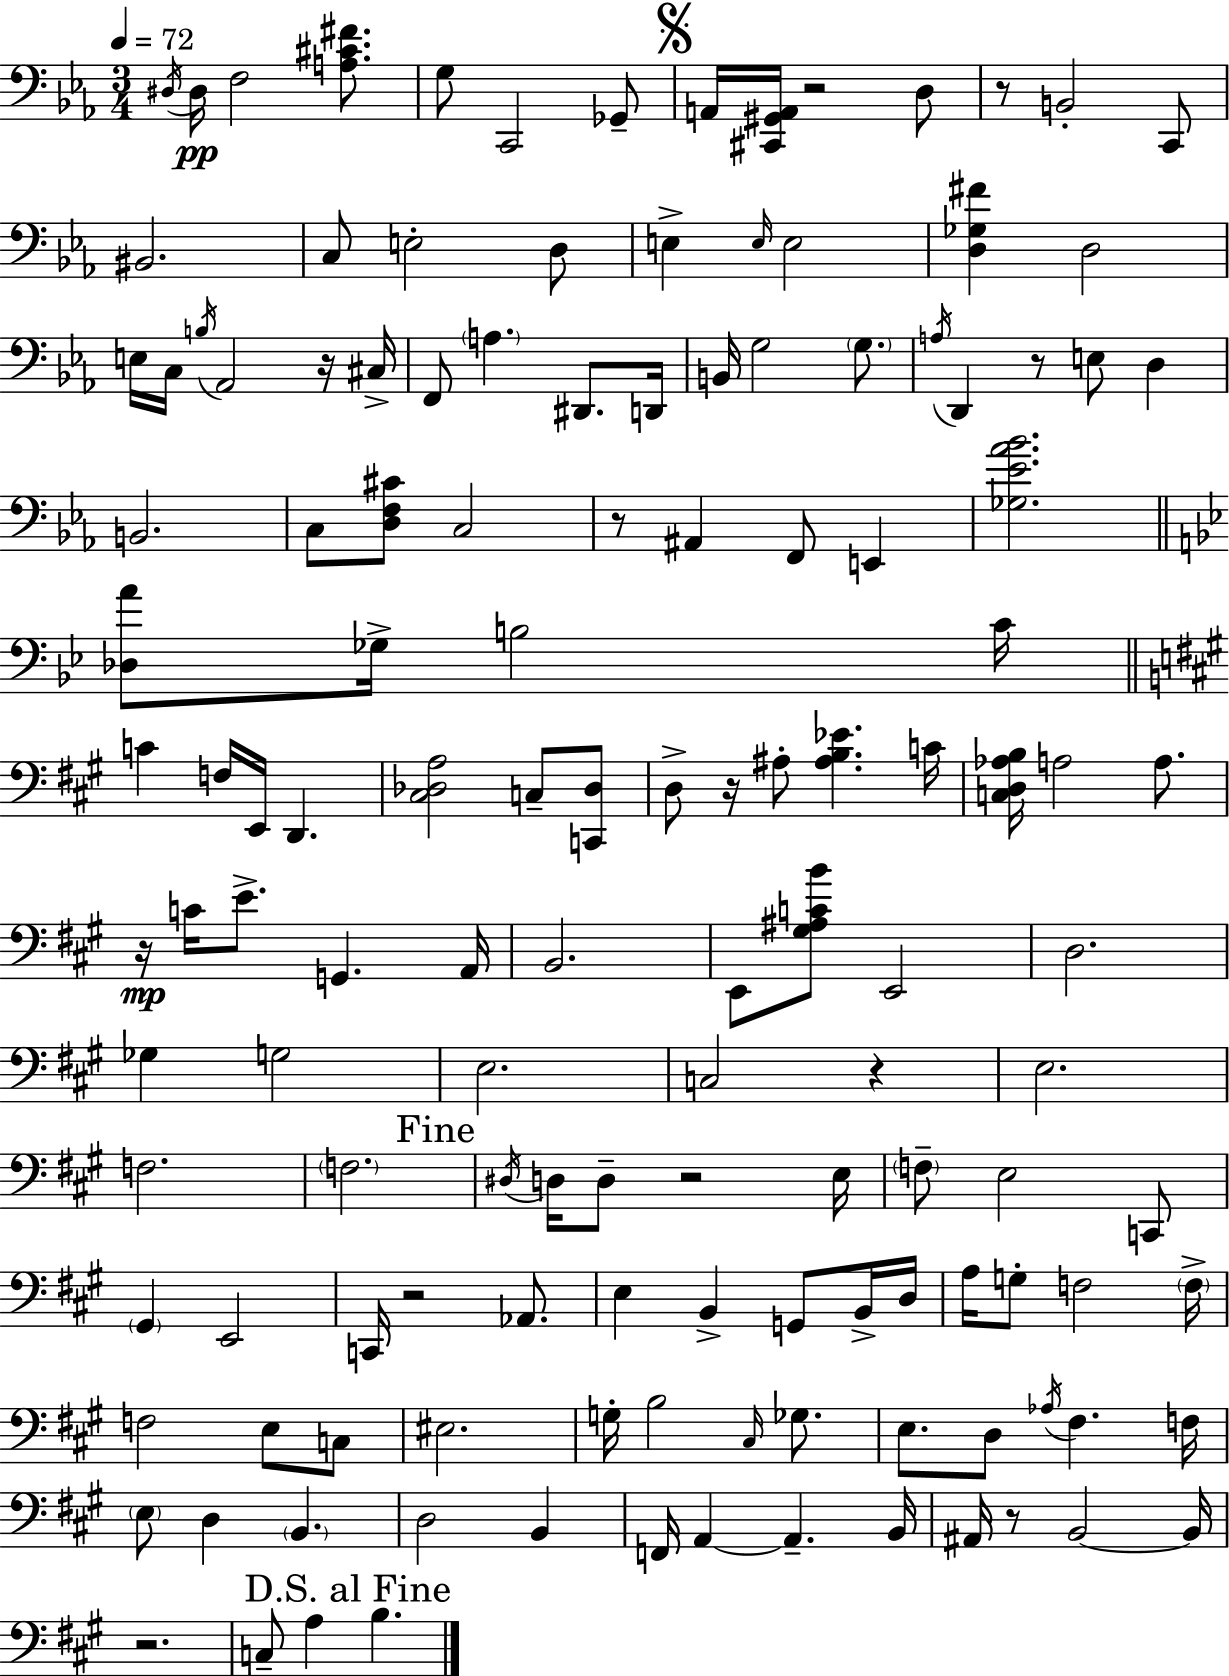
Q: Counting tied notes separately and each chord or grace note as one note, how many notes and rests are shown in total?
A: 139